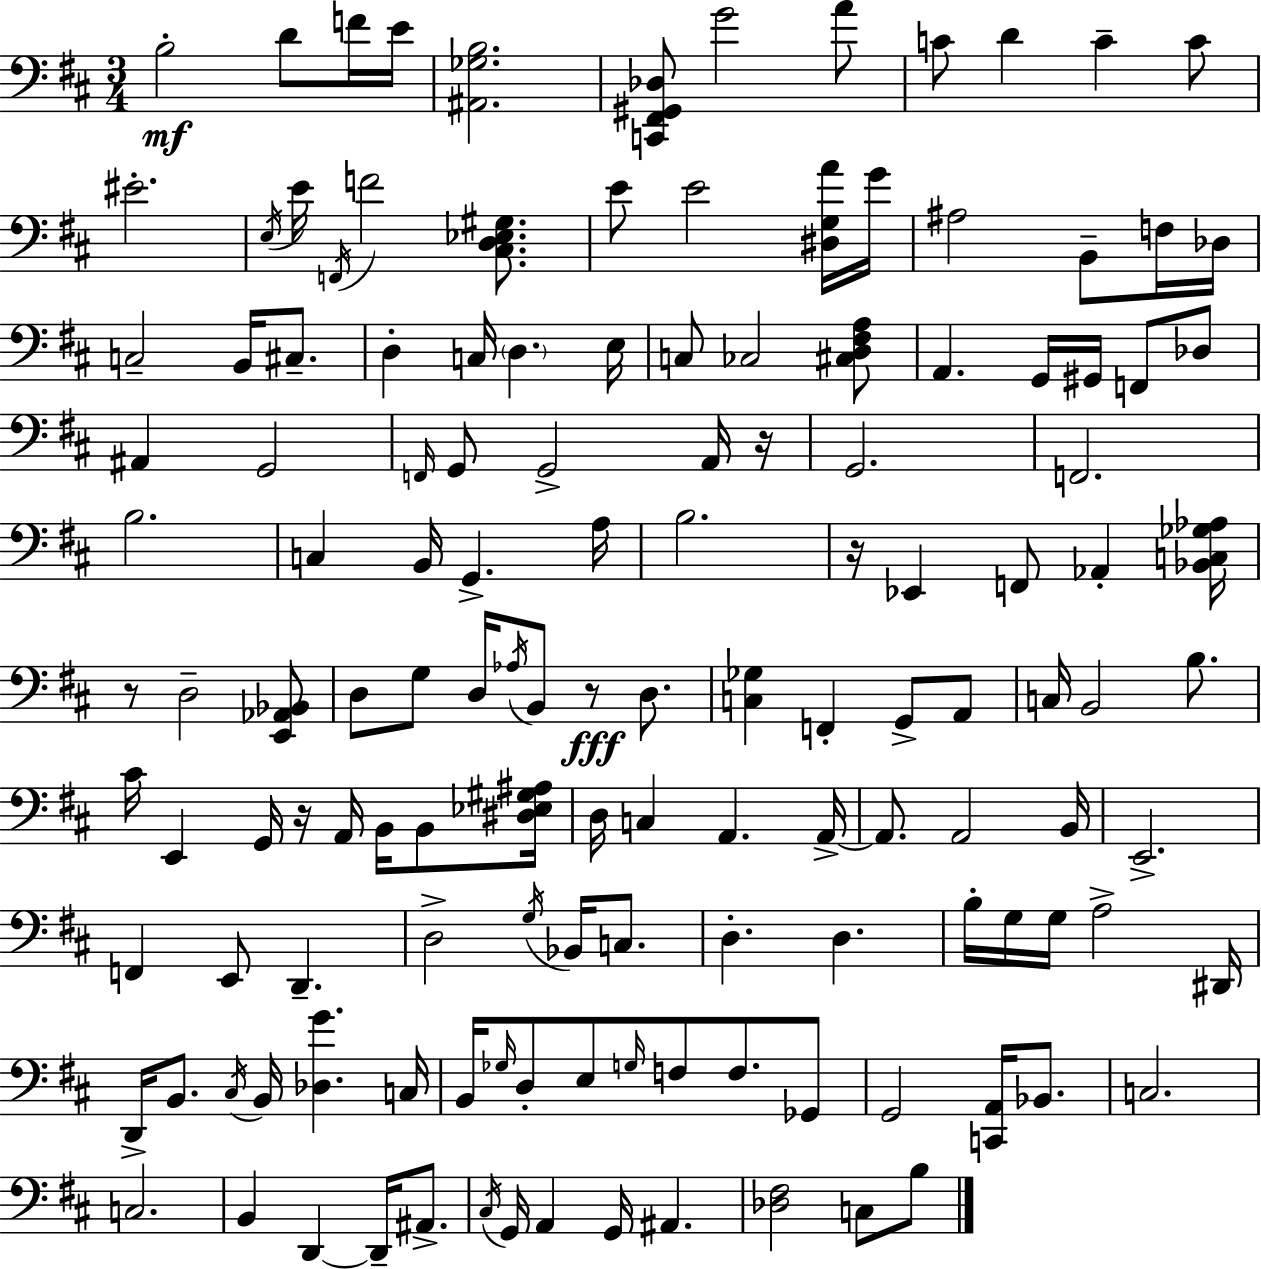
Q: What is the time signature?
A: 3/4